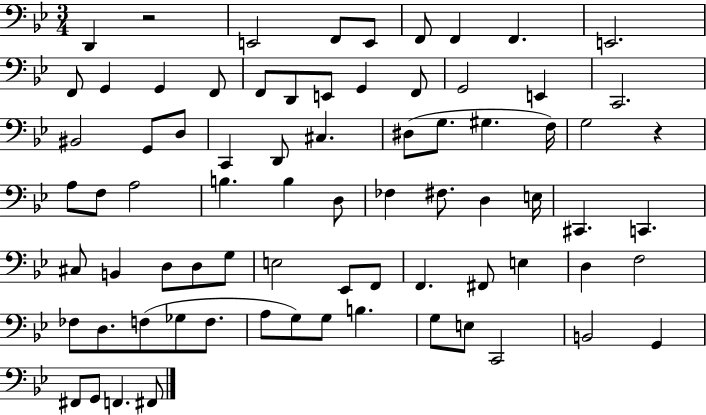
D2/q R/h E2/h F2/e E2/e F2/e F2/q F2/q. E2/h. F2/e G2/q G2/q F2/e F2/e D2/e E2/e G2/q F2/e G2/h E2/q C2/h. B#2/h G2/e D3/e C2/q D2/e C#3/q. D#3/e G3/e. G#3/q. F3/s G3/h R/q A3/e F3/e A3/h B3/q. B3/q D3/e Fb3/q F#3/e. D3/q E3/s C#2/q. C2/q. C#3/e B2/q D3/e D3/e G3/e E3/h Eb2/e F2/e F2/q. F#2/e E3/q D3/q F3/h Fb3/e D3/e. F3/e Gb3/e F3/e. A3/e G3/e G3/e B3/q. G3/e E3/e C2/h B2/h G2/q F#2/e G2/e F2/q. F#2/e